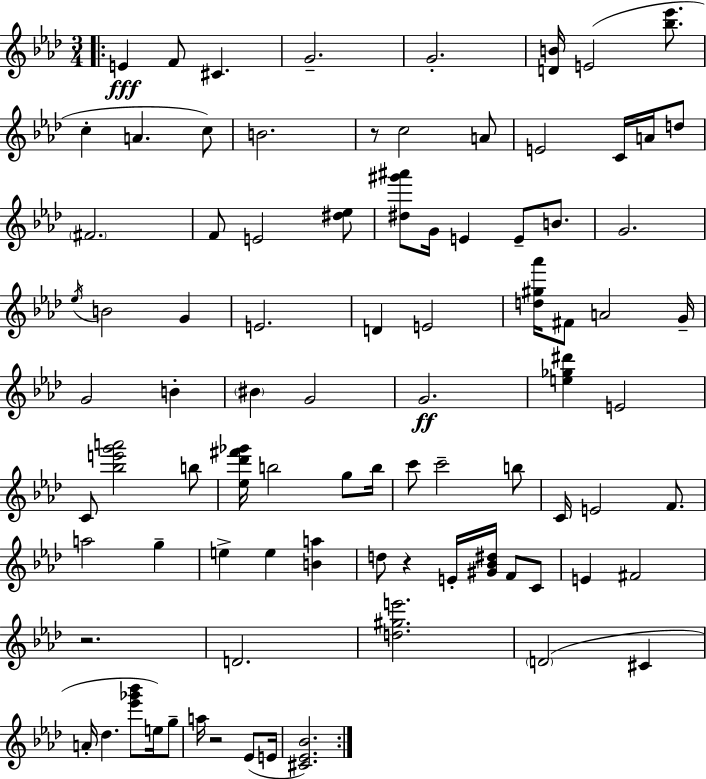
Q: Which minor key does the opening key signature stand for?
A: F minor